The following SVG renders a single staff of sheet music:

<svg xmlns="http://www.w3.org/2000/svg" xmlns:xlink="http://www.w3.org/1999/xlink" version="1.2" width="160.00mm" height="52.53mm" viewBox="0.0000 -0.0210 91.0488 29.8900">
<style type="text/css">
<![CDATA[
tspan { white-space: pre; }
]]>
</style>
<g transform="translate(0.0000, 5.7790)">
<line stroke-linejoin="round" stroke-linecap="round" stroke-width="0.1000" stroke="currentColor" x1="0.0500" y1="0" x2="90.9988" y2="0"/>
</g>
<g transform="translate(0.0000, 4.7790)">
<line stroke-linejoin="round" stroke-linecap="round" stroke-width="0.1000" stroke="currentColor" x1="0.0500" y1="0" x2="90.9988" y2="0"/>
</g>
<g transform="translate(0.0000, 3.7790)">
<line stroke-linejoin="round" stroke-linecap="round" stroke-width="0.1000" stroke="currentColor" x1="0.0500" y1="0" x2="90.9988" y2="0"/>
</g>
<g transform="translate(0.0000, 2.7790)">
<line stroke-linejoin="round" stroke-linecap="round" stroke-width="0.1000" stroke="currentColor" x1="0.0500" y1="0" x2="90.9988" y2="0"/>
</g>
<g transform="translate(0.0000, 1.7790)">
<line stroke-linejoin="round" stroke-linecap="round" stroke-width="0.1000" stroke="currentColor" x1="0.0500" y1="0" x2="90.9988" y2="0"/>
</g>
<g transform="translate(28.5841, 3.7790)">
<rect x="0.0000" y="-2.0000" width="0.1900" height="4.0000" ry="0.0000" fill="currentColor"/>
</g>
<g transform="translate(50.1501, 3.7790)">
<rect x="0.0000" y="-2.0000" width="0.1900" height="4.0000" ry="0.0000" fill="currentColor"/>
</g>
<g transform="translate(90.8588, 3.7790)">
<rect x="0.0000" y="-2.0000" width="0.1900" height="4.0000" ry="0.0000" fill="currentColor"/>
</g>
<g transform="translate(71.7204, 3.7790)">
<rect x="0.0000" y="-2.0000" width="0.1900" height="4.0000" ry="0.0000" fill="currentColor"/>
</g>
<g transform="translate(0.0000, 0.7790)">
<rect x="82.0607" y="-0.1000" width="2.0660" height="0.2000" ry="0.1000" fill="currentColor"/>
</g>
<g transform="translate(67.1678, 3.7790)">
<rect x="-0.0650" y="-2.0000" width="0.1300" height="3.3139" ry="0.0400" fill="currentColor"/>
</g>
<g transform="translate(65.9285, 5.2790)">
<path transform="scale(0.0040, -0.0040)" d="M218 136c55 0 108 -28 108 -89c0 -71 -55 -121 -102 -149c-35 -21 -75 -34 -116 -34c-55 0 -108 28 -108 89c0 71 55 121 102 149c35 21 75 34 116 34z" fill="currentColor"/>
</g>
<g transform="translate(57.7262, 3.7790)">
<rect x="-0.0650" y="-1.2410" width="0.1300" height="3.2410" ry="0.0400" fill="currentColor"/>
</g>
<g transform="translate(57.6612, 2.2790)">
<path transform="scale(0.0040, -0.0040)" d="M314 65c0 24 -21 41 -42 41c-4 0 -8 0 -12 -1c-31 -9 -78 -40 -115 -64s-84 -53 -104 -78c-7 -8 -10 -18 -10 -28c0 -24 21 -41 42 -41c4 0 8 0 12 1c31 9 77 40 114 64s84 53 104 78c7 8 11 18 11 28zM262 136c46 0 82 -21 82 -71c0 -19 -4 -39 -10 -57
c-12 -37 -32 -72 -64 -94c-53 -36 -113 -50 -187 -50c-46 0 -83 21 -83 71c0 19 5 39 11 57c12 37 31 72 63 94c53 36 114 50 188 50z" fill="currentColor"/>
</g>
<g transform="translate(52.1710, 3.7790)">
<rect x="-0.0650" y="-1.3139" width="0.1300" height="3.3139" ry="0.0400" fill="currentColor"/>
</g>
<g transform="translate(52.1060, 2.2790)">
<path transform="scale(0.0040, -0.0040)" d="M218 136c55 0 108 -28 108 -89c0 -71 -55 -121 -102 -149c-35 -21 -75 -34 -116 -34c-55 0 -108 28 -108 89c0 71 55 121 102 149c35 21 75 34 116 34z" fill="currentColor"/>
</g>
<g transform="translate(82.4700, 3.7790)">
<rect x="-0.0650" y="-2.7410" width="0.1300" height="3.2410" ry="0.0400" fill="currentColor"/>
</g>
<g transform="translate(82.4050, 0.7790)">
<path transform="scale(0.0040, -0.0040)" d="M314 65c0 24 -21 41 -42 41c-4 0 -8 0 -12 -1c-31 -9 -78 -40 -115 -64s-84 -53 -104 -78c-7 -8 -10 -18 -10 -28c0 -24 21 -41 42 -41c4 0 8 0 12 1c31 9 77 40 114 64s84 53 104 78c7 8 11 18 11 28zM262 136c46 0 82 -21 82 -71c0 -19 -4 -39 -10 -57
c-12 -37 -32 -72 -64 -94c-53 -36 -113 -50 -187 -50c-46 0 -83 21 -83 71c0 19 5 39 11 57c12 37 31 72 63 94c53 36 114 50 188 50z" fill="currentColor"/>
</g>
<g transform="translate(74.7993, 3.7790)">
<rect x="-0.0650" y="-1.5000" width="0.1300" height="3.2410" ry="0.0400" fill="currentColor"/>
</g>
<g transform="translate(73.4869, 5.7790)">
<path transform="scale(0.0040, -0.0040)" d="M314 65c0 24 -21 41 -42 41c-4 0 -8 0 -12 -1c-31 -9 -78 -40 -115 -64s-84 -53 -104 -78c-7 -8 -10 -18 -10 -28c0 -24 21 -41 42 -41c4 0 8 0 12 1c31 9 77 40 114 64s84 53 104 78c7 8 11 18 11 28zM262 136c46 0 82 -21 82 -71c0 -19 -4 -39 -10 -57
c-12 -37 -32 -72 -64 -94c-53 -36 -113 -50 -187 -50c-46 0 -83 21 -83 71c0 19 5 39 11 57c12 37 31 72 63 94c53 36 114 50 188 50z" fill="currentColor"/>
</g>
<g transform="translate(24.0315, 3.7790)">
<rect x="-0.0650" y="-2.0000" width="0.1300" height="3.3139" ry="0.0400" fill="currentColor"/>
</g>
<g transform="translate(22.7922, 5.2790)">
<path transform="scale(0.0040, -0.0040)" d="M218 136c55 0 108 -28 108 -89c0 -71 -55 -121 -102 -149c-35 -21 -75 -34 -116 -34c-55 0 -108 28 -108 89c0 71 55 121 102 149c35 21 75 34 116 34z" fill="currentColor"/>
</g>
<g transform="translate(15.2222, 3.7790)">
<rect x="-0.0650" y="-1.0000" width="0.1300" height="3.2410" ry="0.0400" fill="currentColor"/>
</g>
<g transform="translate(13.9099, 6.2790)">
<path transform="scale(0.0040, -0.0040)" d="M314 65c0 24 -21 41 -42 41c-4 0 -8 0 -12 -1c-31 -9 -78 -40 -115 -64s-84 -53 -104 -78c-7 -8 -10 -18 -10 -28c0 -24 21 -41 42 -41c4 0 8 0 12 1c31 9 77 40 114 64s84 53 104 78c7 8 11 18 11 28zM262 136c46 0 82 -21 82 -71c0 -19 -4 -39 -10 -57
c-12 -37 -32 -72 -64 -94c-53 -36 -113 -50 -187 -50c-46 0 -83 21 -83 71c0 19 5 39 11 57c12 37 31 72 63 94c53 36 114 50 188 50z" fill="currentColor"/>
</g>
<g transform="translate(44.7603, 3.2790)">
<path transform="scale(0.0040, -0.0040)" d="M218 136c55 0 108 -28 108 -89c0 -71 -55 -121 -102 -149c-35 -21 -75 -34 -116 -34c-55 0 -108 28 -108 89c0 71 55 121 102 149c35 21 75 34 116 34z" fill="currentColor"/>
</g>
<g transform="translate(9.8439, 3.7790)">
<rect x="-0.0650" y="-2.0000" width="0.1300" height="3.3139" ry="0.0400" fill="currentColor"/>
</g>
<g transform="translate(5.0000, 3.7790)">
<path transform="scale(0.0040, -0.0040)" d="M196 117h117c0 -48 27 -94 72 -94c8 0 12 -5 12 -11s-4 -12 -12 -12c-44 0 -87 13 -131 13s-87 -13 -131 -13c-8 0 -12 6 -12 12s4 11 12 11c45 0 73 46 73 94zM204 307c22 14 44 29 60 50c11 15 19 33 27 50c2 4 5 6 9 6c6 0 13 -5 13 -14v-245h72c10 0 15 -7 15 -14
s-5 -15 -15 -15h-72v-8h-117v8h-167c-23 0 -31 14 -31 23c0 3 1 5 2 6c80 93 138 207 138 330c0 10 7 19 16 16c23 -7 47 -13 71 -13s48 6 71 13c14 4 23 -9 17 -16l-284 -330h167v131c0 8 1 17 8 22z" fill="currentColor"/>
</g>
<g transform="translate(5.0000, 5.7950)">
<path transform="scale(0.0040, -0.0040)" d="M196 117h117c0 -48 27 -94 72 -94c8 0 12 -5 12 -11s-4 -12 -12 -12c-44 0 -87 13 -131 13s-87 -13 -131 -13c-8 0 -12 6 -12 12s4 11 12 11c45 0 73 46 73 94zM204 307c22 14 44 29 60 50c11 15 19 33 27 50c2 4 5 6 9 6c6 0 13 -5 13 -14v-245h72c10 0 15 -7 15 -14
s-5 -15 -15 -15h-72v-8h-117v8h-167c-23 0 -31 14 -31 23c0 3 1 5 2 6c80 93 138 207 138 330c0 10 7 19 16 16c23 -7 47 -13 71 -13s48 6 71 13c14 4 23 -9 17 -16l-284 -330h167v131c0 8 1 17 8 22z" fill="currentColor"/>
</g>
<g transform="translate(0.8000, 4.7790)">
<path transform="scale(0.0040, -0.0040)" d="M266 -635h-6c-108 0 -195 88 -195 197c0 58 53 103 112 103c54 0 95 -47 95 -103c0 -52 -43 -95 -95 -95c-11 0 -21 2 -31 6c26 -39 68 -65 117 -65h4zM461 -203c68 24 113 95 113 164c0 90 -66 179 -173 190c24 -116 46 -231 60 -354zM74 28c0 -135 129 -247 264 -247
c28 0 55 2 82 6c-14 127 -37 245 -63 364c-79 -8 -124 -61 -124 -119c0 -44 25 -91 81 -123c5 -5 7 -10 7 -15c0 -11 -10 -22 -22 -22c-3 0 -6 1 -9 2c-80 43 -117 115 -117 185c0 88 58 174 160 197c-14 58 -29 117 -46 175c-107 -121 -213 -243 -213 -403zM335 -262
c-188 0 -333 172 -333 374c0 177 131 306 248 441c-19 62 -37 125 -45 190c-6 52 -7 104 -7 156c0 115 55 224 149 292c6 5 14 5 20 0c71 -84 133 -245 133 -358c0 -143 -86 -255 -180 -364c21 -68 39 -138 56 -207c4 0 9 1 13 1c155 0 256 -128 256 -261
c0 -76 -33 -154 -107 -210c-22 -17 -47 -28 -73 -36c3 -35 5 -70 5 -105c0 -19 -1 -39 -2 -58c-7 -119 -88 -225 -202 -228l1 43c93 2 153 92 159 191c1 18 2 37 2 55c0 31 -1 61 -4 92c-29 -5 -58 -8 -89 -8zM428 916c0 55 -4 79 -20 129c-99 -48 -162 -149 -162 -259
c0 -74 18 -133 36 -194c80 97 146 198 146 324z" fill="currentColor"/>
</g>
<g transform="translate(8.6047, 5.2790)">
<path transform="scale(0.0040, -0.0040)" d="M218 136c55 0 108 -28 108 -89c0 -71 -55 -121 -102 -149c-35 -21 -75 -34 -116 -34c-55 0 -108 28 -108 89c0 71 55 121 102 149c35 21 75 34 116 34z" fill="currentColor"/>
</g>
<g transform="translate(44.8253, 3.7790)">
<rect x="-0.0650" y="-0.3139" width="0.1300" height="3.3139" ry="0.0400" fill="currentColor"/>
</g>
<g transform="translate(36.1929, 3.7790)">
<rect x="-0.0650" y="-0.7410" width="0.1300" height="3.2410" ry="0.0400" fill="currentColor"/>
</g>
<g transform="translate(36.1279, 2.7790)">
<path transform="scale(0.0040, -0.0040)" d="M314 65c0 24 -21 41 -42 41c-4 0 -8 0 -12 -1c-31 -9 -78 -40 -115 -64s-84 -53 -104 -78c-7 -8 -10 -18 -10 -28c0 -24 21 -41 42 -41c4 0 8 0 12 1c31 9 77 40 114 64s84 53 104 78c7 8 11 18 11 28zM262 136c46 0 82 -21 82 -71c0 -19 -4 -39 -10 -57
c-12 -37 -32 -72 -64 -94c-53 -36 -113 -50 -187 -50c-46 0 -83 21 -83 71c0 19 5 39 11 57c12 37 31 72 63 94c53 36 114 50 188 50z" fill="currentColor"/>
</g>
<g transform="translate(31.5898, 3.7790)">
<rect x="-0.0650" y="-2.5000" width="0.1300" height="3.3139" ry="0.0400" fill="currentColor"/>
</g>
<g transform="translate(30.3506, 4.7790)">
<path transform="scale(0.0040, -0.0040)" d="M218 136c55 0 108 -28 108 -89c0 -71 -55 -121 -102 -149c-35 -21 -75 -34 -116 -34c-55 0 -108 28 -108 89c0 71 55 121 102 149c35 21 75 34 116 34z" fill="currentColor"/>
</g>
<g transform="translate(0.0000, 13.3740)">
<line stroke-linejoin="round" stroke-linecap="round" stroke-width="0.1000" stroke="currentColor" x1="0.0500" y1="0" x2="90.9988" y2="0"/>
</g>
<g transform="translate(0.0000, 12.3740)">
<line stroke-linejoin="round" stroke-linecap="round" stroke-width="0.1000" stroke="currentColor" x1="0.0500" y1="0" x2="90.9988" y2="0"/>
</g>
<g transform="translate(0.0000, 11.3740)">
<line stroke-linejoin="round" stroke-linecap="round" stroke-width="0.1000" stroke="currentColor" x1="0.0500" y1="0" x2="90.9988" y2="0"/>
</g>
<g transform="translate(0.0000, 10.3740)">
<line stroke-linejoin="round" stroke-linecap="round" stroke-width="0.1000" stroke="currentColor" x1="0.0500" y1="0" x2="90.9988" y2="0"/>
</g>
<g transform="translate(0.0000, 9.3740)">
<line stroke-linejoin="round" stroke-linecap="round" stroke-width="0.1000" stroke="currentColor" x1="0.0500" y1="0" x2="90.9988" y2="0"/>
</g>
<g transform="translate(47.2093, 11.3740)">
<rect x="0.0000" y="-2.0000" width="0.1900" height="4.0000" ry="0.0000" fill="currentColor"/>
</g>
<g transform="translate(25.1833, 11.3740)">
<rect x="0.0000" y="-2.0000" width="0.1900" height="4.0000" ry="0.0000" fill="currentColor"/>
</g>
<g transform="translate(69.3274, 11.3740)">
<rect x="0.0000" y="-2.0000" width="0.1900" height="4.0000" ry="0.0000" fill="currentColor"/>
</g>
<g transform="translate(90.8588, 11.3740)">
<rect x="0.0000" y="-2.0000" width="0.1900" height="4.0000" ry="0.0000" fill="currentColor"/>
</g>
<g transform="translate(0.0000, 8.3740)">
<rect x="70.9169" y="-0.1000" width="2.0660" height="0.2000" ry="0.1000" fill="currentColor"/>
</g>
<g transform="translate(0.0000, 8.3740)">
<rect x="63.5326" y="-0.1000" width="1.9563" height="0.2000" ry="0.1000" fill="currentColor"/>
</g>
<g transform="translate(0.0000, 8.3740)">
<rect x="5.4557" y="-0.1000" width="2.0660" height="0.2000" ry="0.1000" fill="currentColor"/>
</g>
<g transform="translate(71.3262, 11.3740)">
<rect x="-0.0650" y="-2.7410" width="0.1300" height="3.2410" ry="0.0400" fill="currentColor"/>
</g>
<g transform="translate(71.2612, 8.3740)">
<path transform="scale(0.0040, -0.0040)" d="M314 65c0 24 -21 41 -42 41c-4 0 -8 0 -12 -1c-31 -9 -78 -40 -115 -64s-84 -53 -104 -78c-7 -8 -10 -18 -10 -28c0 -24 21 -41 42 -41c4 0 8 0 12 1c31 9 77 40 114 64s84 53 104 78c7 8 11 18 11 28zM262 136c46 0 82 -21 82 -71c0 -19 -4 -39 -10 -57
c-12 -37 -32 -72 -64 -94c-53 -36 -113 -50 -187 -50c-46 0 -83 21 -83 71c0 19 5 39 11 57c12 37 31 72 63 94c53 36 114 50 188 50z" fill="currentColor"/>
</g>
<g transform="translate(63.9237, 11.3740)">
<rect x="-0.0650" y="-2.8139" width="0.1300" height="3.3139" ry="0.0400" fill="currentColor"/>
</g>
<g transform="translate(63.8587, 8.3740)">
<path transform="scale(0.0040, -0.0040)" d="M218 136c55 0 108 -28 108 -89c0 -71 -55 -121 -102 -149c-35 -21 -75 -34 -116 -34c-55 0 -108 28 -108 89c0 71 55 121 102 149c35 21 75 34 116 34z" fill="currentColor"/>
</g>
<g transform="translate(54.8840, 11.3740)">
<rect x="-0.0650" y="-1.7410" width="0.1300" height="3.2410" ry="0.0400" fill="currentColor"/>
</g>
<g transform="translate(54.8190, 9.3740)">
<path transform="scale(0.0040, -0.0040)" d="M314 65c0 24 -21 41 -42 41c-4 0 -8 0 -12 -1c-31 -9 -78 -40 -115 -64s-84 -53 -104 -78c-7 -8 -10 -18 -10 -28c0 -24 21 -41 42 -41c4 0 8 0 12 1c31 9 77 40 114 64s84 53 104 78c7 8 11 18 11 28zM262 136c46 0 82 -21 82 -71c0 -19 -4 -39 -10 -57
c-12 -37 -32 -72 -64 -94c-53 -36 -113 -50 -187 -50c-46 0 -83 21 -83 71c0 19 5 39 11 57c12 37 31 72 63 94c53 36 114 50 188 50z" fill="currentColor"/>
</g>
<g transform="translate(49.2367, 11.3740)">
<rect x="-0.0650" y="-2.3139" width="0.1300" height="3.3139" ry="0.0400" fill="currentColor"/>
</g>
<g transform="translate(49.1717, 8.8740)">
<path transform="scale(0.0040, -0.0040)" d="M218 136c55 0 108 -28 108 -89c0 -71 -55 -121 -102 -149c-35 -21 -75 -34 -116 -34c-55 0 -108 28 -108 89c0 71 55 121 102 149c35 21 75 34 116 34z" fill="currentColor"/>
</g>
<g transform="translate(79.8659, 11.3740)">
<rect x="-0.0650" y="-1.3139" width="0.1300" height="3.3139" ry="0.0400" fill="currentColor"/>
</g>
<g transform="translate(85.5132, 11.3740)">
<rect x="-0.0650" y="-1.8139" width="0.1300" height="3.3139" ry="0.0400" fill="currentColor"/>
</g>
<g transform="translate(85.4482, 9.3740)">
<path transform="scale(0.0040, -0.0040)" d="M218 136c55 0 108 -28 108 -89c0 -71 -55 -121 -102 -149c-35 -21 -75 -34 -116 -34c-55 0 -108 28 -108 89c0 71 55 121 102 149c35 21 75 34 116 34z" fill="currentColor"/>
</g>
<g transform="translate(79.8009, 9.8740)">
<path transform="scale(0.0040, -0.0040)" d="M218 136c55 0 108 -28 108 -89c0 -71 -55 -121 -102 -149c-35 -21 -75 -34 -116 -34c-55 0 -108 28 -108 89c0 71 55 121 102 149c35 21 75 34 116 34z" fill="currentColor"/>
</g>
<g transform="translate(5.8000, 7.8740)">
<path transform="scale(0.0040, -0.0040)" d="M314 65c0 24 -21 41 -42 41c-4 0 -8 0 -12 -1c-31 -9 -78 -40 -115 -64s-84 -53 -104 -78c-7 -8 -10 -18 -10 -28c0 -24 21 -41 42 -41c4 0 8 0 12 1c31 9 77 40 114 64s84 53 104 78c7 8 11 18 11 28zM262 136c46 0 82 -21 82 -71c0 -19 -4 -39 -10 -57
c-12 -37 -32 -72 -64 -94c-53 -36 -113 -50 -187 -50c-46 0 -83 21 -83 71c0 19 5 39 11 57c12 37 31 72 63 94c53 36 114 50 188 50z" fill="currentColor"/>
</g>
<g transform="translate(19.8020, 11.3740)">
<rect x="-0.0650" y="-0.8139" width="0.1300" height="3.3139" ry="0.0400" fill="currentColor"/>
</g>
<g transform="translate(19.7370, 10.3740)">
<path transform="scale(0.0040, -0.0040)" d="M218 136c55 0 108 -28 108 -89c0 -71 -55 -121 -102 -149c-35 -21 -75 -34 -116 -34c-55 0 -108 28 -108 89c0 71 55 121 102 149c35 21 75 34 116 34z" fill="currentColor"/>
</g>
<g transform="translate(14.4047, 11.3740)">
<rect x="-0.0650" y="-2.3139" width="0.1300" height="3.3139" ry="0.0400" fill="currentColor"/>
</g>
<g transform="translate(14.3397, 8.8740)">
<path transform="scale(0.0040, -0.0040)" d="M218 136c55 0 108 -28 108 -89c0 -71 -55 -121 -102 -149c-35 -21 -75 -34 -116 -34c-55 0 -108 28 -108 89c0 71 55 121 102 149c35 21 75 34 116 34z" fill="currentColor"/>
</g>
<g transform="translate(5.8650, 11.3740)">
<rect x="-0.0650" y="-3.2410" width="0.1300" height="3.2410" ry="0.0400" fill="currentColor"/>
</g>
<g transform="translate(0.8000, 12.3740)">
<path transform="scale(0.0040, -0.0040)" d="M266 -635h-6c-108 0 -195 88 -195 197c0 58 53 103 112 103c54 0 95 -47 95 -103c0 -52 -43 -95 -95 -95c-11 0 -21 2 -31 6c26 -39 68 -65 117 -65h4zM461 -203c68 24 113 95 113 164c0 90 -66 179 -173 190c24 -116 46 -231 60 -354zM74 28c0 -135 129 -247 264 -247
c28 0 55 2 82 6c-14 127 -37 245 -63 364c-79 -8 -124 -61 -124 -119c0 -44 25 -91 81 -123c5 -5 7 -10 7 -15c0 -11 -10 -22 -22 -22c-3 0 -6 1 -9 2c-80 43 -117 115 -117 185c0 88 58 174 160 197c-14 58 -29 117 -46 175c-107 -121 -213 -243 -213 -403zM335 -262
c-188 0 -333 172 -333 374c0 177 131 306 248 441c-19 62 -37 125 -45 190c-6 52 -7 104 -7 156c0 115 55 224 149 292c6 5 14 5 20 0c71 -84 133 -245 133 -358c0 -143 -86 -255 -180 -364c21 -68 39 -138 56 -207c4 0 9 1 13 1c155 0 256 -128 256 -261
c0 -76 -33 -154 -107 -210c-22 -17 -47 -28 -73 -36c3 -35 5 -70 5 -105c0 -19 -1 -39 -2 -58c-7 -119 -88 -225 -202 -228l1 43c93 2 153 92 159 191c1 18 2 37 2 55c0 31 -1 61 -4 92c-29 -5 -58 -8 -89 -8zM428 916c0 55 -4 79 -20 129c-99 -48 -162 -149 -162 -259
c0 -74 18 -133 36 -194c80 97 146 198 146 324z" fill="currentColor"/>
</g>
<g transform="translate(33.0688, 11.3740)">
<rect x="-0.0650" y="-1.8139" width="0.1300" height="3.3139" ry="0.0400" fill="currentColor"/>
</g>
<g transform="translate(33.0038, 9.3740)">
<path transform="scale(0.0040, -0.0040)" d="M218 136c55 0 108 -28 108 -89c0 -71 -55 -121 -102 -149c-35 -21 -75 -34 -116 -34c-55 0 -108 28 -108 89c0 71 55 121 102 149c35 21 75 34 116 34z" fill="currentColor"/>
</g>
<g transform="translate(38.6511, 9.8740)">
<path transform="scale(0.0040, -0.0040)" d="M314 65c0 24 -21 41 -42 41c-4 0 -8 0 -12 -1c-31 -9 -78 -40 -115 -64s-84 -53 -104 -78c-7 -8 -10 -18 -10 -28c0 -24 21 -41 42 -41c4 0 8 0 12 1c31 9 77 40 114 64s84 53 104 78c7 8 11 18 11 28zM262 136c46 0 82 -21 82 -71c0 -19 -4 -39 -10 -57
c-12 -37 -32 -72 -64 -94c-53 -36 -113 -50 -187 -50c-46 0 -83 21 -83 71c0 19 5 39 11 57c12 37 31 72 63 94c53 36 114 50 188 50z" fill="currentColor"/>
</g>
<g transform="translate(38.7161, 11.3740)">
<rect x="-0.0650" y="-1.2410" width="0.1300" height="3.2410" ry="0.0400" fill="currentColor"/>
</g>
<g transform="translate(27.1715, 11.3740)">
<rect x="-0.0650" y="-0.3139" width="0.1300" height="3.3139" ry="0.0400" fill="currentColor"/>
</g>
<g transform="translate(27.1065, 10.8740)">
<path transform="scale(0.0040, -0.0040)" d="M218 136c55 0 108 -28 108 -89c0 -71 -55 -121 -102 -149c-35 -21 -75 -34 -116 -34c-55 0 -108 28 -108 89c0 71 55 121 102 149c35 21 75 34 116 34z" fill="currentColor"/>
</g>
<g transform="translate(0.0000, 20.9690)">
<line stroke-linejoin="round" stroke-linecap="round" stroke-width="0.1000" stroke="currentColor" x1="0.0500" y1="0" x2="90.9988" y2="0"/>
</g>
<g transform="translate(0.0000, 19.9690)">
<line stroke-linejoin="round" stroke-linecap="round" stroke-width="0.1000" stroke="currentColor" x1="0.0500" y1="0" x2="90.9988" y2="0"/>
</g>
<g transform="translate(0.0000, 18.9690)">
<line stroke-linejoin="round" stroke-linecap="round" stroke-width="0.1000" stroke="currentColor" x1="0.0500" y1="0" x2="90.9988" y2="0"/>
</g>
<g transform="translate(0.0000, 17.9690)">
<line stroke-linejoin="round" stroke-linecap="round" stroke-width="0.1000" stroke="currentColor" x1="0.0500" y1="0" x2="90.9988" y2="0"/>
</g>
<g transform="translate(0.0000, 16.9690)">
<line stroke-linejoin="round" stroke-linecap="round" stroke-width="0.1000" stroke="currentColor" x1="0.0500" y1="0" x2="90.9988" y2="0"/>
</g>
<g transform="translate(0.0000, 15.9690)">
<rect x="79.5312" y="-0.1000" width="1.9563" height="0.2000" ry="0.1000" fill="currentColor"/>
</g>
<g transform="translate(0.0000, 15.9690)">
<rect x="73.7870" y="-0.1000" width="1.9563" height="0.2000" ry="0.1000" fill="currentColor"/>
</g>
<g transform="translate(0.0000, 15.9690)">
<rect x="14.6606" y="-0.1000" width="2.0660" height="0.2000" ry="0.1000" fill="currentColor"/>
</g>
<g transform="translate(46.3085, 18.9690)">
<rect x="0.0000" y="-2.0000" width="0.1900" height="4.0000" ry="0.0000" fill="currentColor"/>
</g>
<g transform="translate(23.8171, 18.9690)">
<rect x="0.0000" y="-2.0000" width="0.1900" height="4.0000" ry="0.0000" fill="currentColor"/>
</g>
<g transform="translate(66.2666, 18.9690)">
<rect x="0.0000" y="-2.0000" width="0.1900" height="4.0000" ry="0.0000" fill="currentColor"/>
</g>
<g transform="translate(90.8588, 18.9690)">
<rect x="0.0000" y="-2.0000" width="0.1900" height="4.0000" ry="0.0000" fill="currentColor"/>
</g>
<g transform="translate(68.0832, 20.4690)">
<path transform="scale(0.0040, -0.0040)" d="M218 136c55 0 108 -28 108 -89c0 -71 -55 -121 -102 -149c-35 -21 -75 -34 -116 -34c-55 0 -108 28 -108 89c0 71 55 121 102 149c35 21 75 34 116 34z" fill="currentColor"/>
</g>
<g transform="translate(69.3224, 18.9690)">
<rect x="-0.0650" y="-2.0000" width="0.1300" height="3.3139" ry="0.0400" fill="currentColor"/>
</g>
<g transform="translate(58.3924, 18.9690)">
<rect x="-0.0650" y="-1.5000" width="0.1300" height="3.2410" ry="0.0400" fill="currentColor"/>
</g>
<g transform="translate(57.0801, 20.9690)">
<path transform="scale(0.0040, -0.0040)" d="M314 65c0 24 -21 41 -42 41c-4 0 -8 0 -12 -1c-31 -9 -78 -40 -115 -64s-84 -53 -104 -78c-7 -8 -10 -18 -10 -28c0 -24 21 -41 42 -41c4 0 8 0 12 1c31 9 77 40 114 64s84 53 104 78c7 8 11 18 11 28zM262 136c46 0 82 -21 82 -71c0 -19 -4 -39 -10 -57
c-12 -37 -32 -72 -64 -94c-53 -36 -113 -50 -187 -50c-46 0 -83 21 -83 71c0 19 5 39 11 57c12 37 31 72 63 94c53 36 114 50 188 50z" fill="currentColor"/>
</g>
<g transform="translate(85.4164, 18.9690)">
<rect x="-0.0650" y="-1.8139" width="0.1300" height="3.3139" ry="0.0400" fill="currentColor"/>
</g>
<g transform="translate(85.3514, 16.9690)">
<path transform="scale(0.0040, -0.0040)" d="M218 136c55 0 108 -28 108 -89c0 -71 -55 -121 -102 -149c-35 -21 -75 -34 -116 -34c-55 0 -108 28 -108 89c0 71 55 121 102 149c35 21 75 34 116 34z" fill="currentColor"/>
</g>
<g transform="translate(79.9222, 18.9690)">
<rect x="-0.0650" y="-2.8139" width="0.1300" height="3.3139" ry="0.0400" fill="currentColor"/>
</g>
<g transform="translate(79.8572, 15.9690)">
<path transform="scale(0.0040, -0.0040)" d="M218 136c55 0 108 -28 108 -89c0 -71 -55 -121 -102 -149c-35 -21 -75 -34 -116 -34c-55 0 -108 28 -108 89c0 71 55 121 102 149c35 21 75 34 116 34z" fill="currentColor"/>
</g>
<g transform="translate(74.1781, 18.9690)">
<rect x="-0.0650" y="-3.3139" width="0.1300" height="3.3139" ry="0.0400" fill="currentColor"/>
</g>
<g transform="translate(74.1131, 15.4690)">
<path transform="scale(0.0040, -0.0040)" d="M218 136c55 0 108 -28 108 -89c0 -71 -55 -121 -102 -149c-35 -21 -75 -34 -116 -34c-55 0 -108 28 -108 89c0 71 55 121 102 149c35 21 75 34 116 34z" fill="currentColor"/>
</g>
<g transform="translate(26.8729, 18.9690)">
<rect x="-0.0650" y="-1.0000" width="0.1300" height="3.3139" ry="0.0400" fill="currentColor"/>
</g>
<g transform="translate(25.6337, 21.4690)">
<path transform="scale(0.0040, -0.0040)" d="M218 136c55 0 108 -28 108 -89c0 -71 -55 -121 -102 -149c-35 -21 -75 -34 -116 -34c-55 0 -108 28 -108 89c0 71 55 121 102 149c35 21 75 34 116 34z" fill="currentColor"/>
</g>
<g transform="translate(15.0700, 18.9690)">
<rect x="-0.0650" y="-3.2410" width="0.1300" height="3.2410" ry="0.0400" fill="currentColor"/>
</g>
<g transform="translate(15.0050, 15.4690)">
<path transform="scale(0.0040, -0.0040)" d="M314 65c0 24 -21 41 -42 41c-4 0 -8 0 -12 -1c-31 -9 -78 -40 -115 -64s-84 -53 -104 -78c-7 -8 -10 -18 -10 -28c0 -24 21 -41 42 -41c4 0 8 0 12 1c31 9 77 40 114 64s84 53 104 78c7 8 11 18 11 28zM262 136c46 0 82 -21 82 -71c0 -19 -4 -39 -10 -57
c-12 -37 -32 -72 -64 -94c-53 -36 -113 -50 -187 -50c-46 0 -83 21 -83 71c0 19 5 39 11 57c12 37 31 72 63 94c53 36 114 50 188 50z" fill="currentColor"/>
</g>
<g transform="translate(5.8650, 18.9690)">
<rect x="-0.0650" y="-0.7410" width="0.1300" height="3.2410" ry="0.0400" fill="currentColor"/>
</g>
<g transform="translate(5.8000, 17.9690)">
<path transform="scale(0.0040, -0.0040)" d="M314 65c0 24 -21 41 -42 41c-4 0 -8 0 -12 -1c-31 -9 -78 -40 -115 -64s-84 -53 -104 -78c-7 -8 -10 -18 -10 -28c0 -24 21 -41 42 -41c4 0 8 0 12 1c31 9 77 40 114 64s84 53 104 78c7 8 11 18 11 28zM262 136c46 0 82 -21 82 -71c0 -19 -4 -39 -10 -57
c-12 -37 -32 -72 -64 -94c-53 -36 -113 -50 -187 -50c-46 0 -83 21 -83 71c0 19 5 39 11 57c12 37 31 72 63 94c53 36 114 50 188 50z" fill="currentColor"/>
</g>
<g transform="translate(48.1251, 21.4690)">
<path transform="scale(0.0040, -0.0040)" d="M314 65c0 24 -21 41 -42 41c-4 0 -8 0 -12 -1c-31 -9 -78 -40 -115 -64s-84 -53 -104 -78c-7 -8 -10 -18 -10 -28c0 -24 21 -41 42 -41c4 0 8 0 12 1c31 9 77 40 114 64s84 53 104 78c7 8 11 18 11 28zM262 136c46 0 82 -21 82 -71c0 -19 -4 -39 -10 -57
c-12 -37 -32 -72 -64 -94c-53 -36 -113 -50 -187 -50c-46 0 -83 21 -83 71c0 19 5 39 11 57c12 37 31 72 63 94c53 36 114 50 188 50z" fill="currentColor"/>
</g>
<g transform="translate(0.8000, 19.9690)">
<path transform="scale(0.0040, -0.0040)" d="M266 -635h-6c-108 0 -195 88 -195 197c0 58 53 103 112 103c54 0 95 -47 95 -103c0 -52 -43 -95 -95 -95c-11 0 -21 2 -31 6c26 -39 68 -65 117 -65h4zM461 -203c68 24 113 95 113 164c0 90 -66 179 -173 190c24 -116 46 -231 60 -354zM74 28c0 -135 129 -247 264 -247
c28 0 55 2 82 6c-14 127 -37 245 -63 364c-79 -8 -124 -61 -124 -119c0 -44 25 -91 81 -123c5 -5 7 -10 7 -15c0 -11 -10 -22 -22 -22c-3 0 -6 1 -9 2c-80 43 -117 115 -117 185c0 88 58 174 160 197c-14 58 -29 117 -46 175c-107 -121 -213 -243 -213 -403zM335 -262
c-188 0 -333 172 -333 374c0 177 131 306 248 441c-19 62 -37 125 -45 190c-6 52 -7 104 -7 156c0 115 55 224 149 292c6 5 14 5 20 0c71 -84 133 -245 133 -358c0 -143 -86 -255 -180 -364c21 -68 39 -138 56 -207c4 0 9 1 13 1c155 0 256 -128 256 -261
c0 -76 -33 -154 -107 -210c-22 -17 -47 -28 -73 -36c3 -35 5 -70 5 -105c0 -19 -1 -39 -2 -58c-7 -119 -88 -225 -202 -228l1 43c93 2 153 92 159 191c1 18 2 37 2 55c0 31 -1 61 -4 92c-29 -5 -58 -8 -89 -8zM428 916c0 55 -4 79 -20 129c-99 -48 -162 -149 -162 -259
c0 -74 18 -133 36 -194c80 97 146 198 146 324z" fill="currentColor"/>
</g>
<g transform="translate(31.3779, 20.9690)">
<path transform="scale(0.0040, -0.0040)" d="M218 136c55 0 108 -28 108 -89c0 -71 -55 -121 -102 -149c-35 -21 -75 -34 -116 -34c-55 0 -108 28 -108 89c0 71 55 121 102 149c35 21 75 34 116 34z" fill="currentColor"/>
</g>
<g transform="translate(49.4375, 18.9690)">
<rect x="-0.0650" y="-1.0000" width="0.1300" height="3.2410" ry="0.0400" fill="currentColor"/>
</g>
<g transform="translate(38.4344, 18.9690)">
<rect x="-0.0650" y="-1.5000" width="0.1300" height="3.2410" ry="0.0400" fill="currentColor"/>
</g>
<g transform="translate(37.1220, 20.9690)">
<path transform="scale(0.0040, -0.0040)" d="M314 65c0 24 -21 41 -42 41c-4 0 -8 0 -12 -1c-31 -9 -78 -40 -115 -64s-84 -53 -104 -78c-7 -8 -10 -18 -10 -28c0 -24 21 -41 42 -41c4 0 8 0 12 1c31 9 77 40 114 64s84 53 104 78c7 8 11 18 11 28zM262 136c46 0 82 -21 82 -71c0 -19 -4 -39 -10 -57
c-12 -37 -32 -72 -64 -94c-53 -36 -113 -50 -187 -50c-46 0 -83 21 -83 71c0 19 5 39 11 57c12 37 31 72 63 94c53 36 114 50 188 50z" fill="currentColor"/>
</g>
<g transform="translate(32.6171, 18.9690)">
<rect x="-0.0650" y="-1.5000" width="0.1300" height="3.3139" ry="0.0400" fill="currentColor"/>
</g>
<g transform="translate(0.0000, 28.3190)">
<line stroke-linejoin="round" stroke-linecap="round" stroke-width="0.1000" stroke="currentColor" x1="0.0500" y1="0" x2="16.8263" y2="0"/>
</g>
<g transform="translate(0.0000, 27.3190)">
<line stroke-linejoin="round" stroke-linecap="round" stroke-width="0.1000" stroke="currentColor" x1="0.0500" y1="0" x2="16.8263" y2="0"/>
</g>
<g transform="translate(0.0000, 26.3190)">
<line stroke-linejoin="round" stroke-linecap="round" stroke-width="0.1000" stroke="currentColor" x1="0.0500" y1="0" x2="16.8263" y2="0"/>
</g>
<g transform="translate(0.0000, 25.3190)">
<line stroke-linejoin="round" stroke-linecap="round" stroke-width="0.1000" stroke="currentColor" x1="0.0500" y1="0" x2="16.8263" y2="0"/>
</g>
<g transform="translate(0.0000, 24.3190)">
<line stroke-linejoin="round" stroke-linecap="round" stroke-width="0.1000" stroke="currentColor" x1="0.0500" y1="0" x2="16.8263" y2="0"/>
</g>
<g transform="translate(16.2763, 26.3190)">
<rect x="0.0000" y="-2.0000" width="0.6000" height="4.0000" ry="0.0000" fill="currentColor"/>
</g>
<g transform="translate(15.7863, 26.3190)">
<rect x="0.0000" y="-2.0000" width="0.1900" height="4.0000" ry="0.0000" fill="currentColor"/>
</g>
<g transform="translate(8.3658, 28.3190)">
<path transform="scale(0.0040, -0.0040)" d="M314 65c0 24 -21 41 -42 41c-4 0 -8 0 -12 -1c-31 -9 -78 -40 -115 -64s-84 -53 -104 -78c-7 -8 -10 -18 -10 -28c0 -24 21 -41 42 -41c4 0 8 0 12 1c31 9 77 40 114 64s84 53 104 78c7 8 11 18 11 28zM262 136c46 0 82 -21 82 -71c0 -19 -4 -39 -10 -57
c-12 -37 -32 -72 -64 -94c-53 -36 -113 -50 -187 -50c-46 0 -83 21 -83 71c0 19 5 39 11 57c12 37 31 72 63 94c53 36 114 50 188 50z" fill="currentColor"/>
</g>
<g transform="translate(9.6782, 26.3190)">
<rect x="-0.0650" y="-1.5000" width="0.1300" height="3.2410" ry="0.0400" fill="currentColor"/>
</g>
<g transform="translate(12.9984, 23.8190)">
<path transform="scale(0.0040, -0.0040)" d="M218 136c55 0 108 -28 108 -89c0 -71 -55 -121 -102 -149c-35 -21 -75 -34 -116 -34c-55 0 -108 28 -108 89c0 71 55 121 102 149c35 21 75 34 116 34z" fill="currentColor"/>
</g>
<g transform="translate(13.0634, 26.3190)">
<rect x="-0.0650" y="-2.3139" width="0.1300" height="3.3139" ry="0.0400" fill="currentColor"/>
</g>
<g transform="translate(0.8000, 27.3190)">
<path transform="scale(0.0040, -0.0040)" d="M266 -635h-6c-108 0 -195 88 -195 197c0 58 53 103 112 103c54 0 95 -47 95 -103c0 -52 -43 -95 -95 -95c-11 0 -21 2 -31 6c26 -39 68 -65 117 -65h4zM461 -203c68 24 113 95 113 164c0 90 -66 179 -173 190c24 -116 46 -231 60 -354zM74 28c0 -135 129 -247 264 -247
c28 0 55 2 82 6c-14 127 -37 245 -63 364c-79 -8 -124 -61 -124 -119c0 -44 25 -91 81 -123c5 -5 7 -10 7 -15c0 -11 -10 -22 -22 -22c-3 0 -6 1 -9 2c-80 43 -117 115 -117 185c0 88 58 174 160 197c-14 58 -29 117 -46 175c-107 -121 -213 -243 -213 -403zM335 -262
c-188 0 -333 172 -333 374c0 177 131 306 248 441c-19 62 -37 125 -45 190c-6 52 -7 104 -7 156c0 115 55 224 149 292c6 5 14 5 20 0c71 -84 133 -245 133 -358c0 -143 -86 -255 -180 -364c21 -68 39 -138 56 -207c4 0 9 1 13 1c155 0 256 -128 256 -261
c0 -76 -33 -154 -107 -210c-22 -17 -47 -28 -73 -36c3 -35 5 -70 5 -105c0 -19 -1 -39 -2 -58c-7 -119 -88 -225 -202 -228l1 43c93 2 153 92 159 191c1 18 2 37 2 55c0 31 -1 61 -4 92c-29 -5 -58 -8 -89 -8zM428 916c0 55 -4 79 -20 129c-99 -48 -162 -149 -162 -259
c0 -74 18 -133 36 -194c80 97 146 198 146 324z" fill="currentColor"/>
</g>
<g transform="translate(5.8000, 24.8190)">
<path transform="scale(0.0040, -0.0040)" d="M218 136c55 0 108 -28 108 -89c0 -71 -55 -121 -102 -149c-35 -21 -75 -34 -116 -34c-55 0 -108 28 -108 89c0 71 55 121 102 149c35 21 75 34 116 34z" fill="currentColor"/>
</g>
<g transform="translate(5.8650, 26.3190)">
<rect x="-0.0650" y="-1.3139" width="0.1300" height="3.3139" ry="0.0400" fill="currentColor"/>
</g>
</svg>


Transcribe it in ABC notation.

X:1
T:
M:4/4
L:1/8
K:C
F2 D4 F2 | G2 d4 c2 | e2 e4 F2 | E4 a4 |
b4 g2 d2 | c2 f2 e4 | g2 f4 a2 | a4 e2 f2 |
d4 b4 | D2 E2 E4 | D4 E4 | F2 b2 a2 f2 |
e2 E4 g2 |]